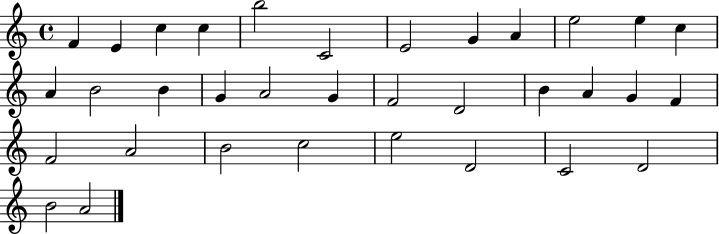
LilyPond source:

{
  \clef treble
  \time 4/4
  \defaultTimeSignature
  \key c \major
  f'4 e'4 c''4 c''4 | b''2 c'2 | e'2 g'4 a'4 | e''2 e''4 c''4 | \break a'4 b'2 b'4 | g'4 a'2 g'4 | f'2 d'2 | b'4 a'4 g'4 f'4 | \break f'2 a'2 | b'2 c''2 | e''2 d'2 | c'2 d'2 | \break b'2 a'2 | \bar "|."
}